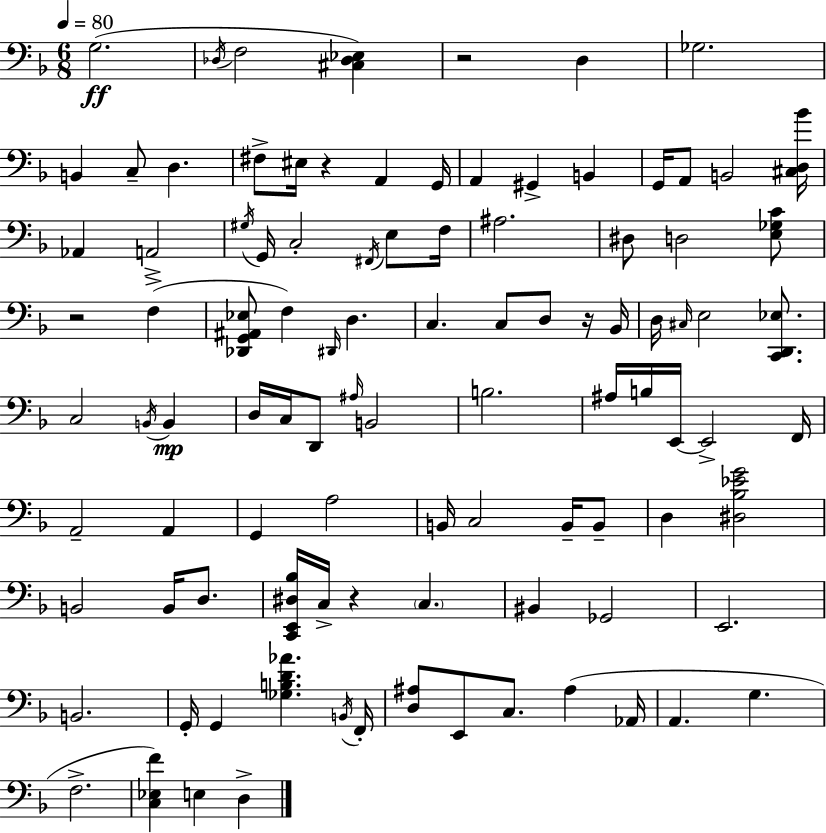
X:1
T:
M:6/8
L:1/8
Q:1/4=80
K:F clef=bass
(!ff!G,6 | {/_D,/2} F,4 [^C,_D,_E,]2) | z4 D,2 | _G,6 |
=B,,2 !tenuto!C, D,3 | !accent!^F, ^E,/2 z2 A,,2 G,,/2 | A,,2 !accent!^G,,2 =B,,2 | G,,/2 A,, =B,,4 [^C,D,_B]/2 |
_A,,2 !accent!=A,,4 | {/^G,/2} =G,,/2 .C,4 {/^F,,/2} E, =F,/2 | ^A,6 | ^D, =D,4 [E,_G,C] |
z4 (!accent!F,2 | [_D,,G,,^A,,_E,] F,2) {^D,,/2} =D,3 | C,3 C, D, z/2 B,,/2 | D,/2 {^C,/2} E,4 [=C,,D,,_E,]3/2 |
C,4 {/=B,,/2} !mp!=B,,2 | D,/2 C,/2 D,, {^A,/2} =B,,4 | =B,6 | ^A,/2 =B,/2 E,,/2- !accent!E,,4 F,,/2 |
!tenuto!A,,4 A,,2 | G,,2 A,4 | =B,,/2 C,4 !tenuto!=B,,/2 !tenuto!=B,, | D,2 [^D,B,_EG]4 |
=B,,4 =B,,/2 D,3/2 | [C,,E,,^D,B,]/2 !accent!C,/2 z2 C,3 | ^B,,2 _G,,4 | E,,6 |
=B,,6 | .G,,/2 G,,2 [_G,=B,D_A]3 {/=B,,/2} .F,,/2 | [D,^A,] E,, C,3/2 (^A,2 _A,,/2 | A,,3 G,3 |
!accent!F,6 | [C,_E,F]2) =E,2 !accent!D,2 |]